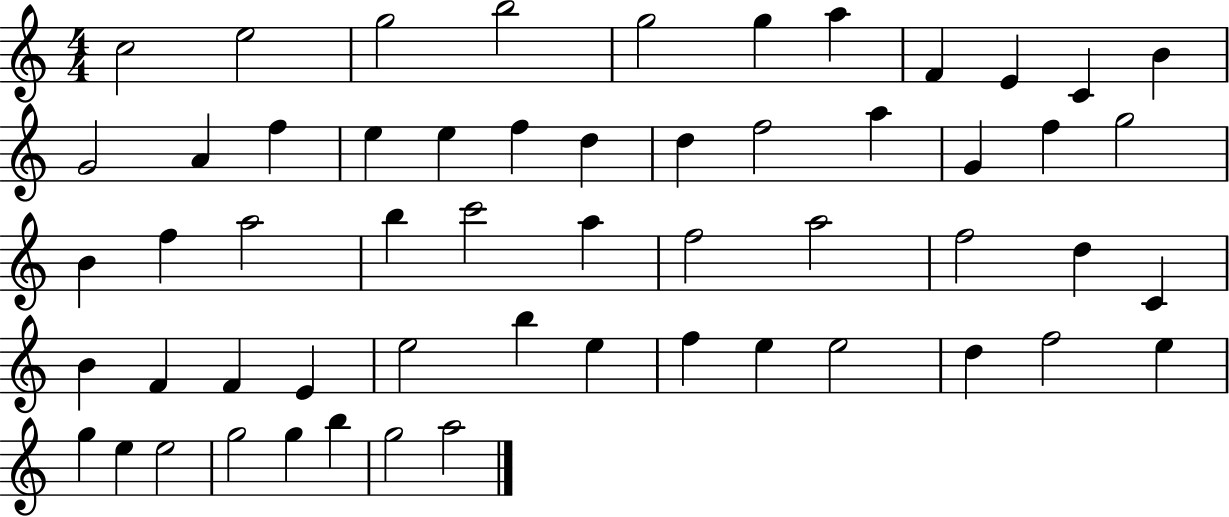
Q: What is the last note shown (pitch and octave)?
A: A5